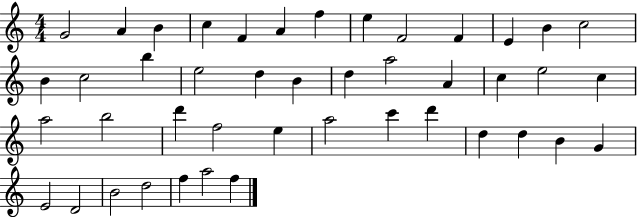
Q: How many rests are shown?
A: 0